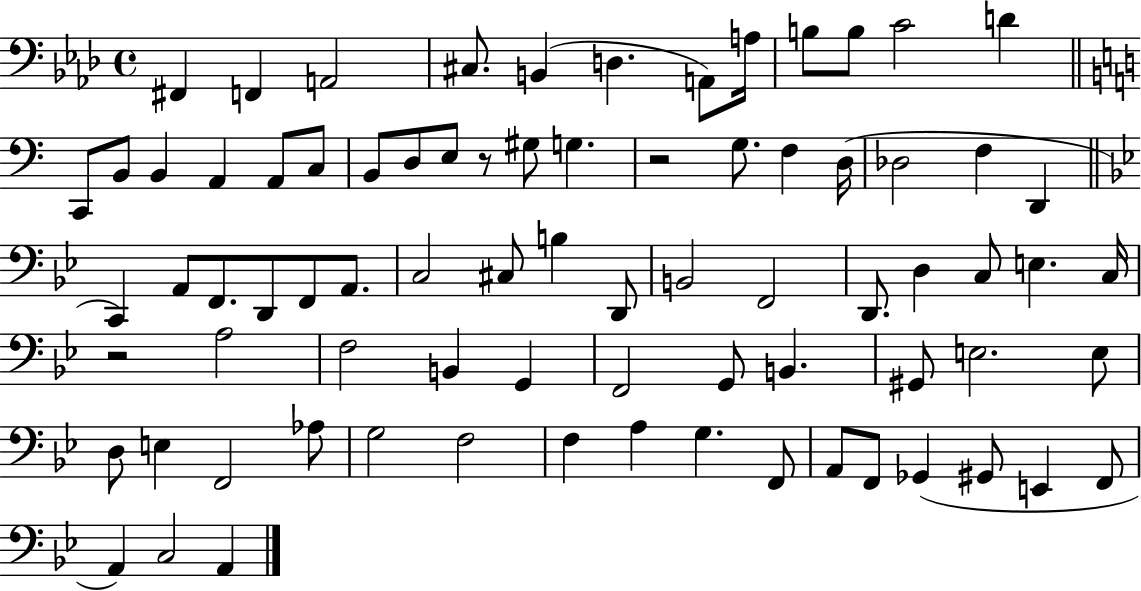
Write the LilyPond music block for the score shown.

{
  \clef bass
  \time 4/4
  \defaultTimeSignature
  \key aes \major
  fis,4 f,4 a,2 | cis8. b,4( d4. a,8) a16 | b8 b8 c'2 d'4 | \bar "||" \break \key a \minor c,8 b,8 b,4 a,4 a,8 c8 | b,8 d8 e8 r8 gis8 g4. | r2 g8. f4 d16( | des2 f4 d,4 | \break \bar "||" \break \key bes \major c,4) a,8 f,8. d,8 f,8 a,8. | c2 cis8 b4 d,8 | b,2 f,2 | d,8. d4 c8 e4. c16 | \break r2 a2 | f2 b,4 g,4 | f,2 g,8 b,4. | gis,8 e2. e8 | \break d8 e4 f,2 aes8 | g2 f2 | f4 a4 g4. f,8 | a,8 f,8 ges,4( gis,8 e,4 f,8 | \break a,4) c2 a,4 | \bar "|."
}